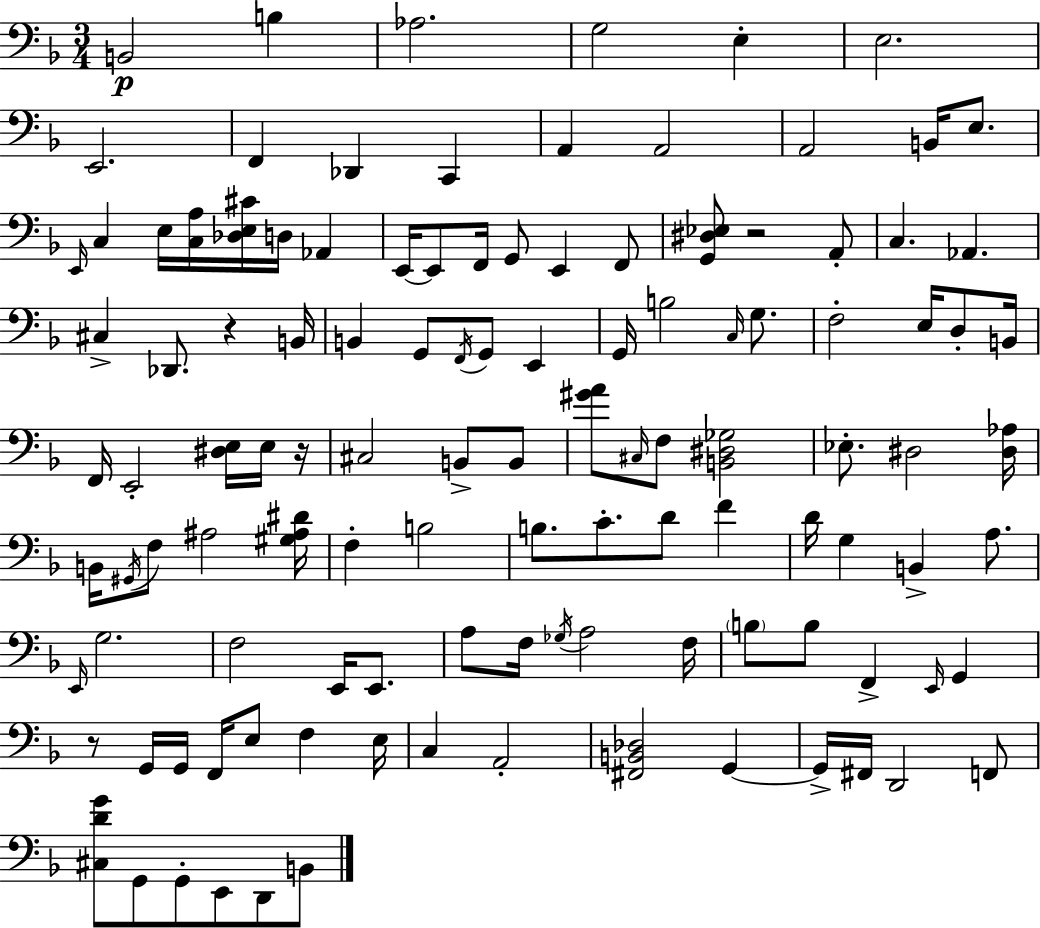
X:1
T:
M:3/4
L:1/8
K:F clef=bass
!p!=B,,4 =B,2 | _A,6 | G,4 .E,2 | E,6 |
E,,6 | F,,2 _D,,2 C,,2 | A,,2 A,,4 | A,,4 =B,,/2 E,3/2 |
{E,,/2} C,2 E,/2 [C,A,]/2 [_D,E,^C]/2 =D,/2 _A,,2 | E,,/2- E,, F,,/2 G,, E,,2 F,, | [G,,^D,_E,] z4 .A,, | C,3 _A,,3 |
!accent!^C,2 _D,,3/2 z2 =B,,/2 | =B,,2 G,, {/F,,/2} G,, E,,2 | G,,/2 =B,4 {C,/2} G,3/2 | .F,4 E,/2 .D, =B,,/2 |
F,,/2 .E,,4 [^D,E,]/2 E,/2 z/2 | ^C,4 !accent!=B,, =B,, | [^GA] {^C,/2} F, [=B,,^D,_G,]4 | ._E,3/2 ^D,4 [^D,_A,]/2 |
=B,,/2 {/^G,,/2} F, ^A,4 [^G,^A,^D]/2 | .F,2 =B,4 | =B,3/2 .C3/2 D F2 | D/2 G,2 !accent!=B,,2 A,3/2 |
{E,,/2} G,6 | F,4 E,,/2 E,,3/2 | A, F,/2 {/_G,/2} A,4 F,/2 | =B, =B, !accent!F,,2 {E,,/2} G,,2 |
z G,,/2 G,,/2 F,,/2 E, F,2 E,/2 | C,2 .A,,4 | [^F,,=B,,_D,]4 G,,2- | !accent!G,,/2 ^F,,/2 D,,4 =F,, |
[^C,DG] G,, .G,, E,, D,, =B,, |]